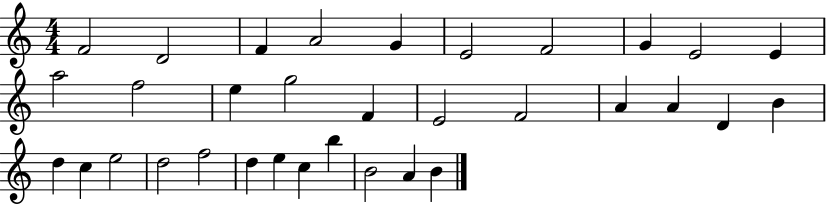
X:1
T:
M:4/4
L:1/8
K:C
F4 D4 | F2 A4 G2 | E4 F4 | G2 E4 E2 |
a4 f4 | e2 g4 F2 | E4 F4 | A2 A2 D2 B2 |
d2 c2 e4 | d4 f4 | d2 e2 c2 b2 | B4 A2 B2 |]